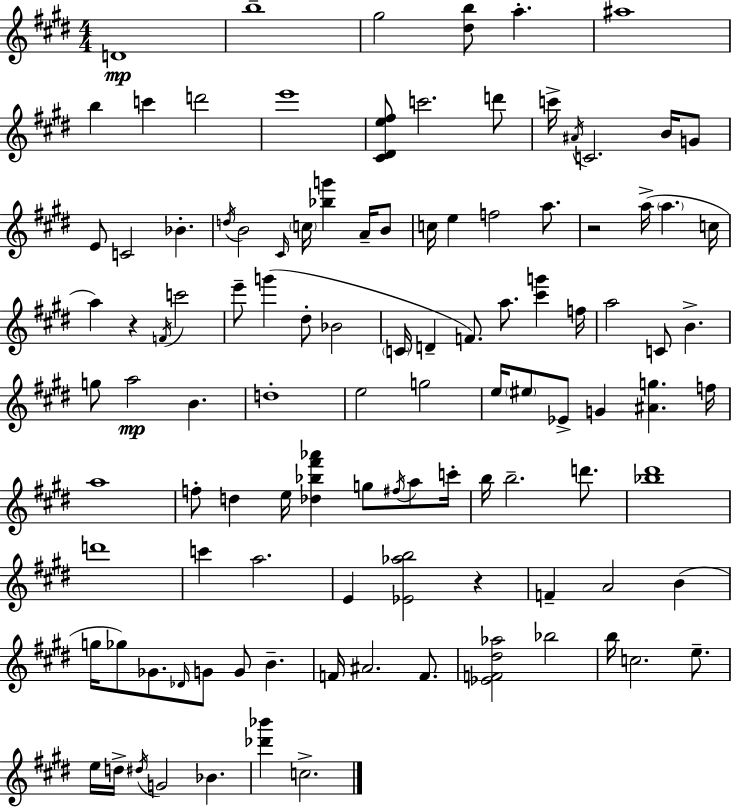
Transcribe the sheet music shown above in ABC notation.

X:1
T:
M:4/4
L:1/8
K:E
!mp!=D8 | !tenuto!b8 | g4 [db] .a3 | ^a8 |
b2 =c'2 =d'4 | e'8 | [CDef] =c'6 =d' | !accent!=c'/2 {/^A/2} =C6 B/2 =G |
E =C4 ._B3 | {/=d/2} B4 {C/2} =c/2 [_b=g']2 !tenuto!A/2 =B | =c/2 e2 =f4 a3/2 | z4 (!accent!a/2 a3 =c/2 |
a2) z2 {/=F/2} =c'4 | !tenuto!e' (=g'2 .d _B4 | =C/2 !tenuto!=D2 =F3/2) a3/2 [^c'=g']2 =f/2 | a4 =C !accent!B3 |
=g !mp!a4 B3 | .=d8 | e4 =g4 | e/2 ^e !accent!_E =G2 [^A=g]3 =f/2 |
a8 | .=f =d2 e/2 [_d_b^f'_a']2 =g {/^f/2} =a .=c'/2 | b/2 !tenuto!b6 =d'3/2 | [_bd']8 |
=d'8 | =c'2 a6 | E2 [_E_ab]4 z2 | !tenuto!=F2 A4 (B2 |
=g/2 _g) _G3/2 {_D/2} =G =G !tenuto!B3 | =F/2 ^A6 =F3/2 | [_E=Fd_a]4 _b4 | b/2 =c6 !tenuto!e3/2 |
e/2 !accent!=d/2 {/^d/2} =G4 _B3 | [_d'_b']2 !accent!=c6 |]